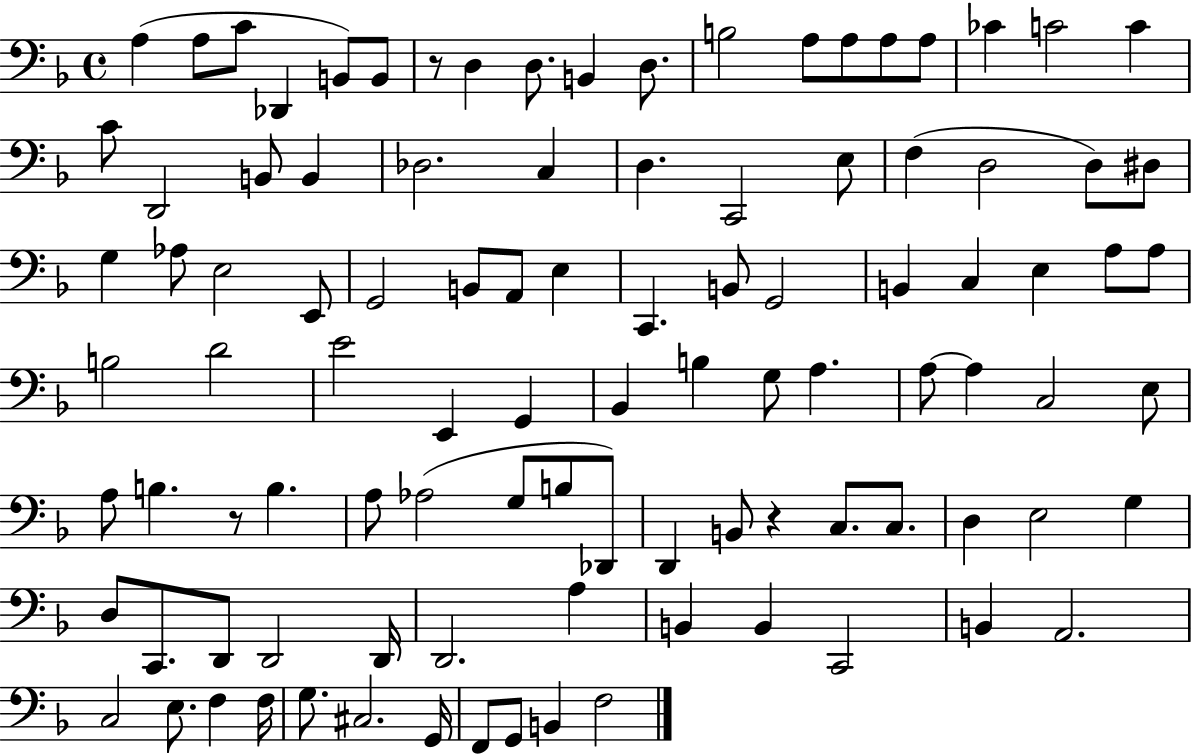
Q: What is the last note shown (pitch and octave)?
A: F3